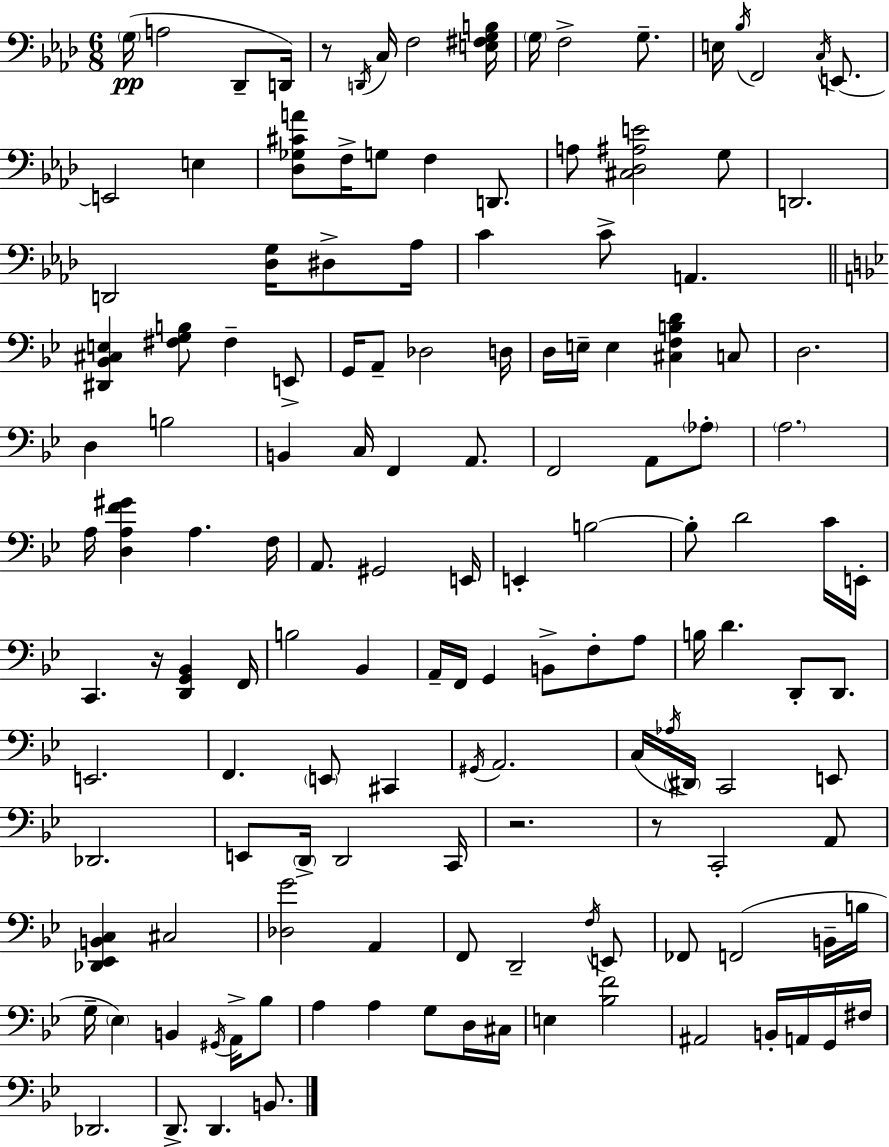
{
  \clef bass
  \numericTimeSignature
  \time 6/8
  \key f \minor
  \parenthesize g16(\pp a2 des,8-- d,16) | r8 \acciaccatura { d,16 } c16 f2 <e fis g b>16 | \parenthesize g16 f2-> g8.-- | e16 \acciaccatura { bes16 } f,2 \acciaccatura { c16 } e,8.~ | \break e,2 e4 | <des ges cis' a'>8 f16-> g8 f4 d,8. | a8 <cis des ais e'>2 g8 | d,2. | \break d,2 <des g>16 dis8-> aes16 | c'4 c'8-> a,4. | \bar "||" \break \key bes \major <dis, bes, cis e>4 <fis g b>8 fis4-- e,8-> | g,16 a,8-- des2 d16 | d16 e16-- e4 <cis f b d'>4 c8 | d2. | \break d4 b2 | b,4 c16 f,4 a,8. | f,2 a,8 \parenthesize aes8-. | \parenthesize a2. | \break a16 <d a f' gis'>4 a4. f16 | a,8. gis,2 e,16 | e,4-. b2~ | b8-. d'2 c'16 e,16-. | \break c,4. r16 <d, g, bes,>4 f,16 | b2 bes,4 | a,16-- f,16 g,4 b,8-> f8-. a8 | b16 d'4. d,8-. d,8. | \break e,2. | f,4. \parenthesize e,8 cis,4 | \acciaccatura { gis,16 } a,2. | c16( \acciaccatura { aes16 } \parenthesize dis,16) c,2 e,8 | \break des,2. | e,8 \parenthesize d,16-> d,2 c,16 | r2. | r8 c,2-. a,8 | \break <des, ees, b, c>4 cis2 | <des g'>2 a,4 | f,8 d,2-- \acciaccatura { f16 } e,8 | fes,8 f,2( b,16-- b16 | \break g16-- \parenthesize ees4) b,4 \acciaccatura { gis,16 } a,16-> bes8 | a4 a4 g8 d16 cis16 | e4 <bes f'>2 | ais,2 b,16-. a,16 g,16 fis16 | \break des,2. | d,8.-> d,4. b,8. | \bar "|."
}